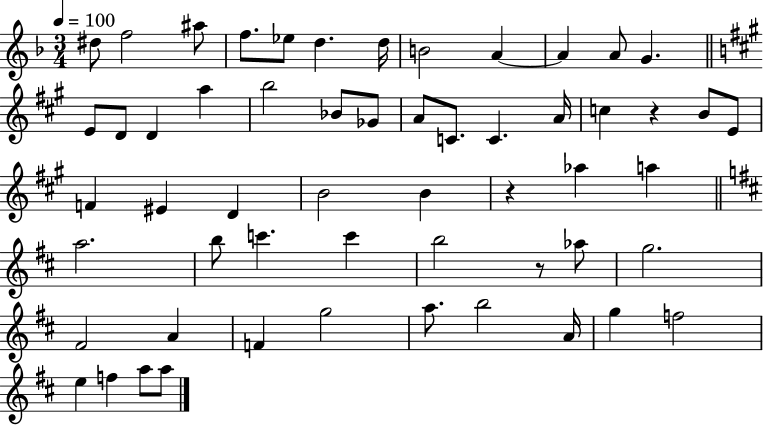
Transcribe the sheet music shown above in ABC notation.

X:1
T:
M:3/4
L:1/8
Q:1/4=100
K:F
^d f4 ^a | f3/2 _e d3 d/2 | =B4 A2- | A2 A G3 ||
K:A
E D D2 a2 | b4 _B _G | A =C3/2 =C3 A/2 | =c2 z2 B E |
=F2 ^E2 D2 | B4 B2 | z2 _a2 =a2 ||
K:D
a6 | b =c'3 =c'2 | b4 z _a | g6 |
F4 A2 | =F2 g4 | a3/2 b4 A/2 | g2 =f4 |
e2 =f2 a a |]